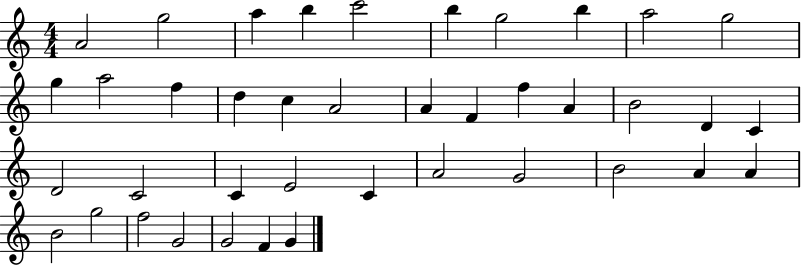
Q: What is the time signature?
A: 4/4